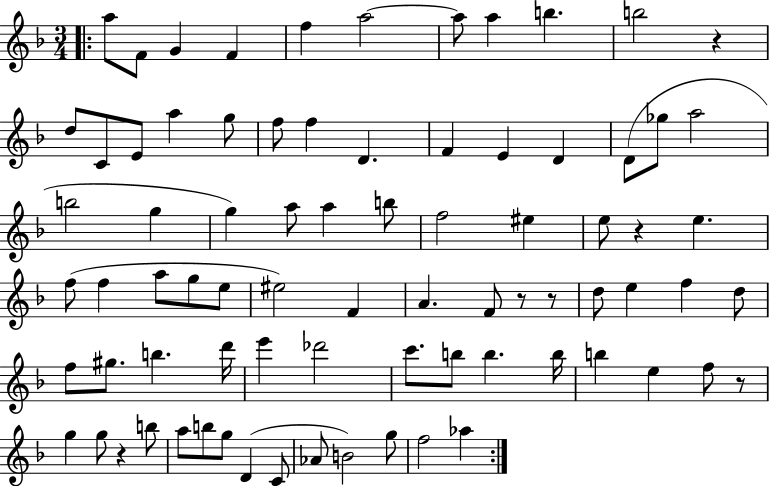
X:1
T:
M:3/4
L:1/8
K:F
|: a F G2 F2 | f2 a4- | a a2 =b3 | =b4 z2 |
d C E a2 g | f f2 D3 | F2 E2 D2 | (D _g a4 |
=b4 g2 | g2) a a2 =b | f4 ^e2 | e z2 e3 |
(f f2 a g e | ^e4) F2 | A3 F z z | d e2 f2 d |
f ^g3/2 =b3 d'/2 | e'2 _d'4 | c'3/2 =b =b3 =b/2 | =b2 e2 f z |
g2 g z2 =b | a =b g (D2 C | _A =B4) g | f4 _a2 :|